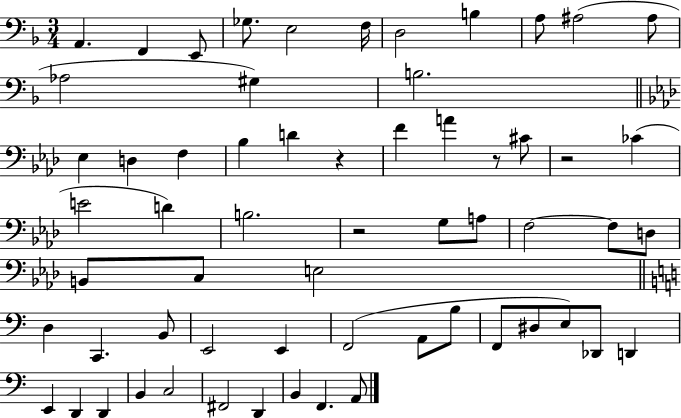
A2/q. F2/q E2/e Gb3/e. E3/h F3/s D3/h B3/q A3/e A#3/h A#3/e Ab3/h G#3/q B3/h. Eb3/q D3/q F3/q Bb3/q D4/q R/q F4/q A4/q R/e C#4/e R/h Cb4/q E4/h D4/q B3/h. R/h G3/e A3/e F3/h F3/e D3/e B2/e C3/e E3/h D3/q C2/q. B2/e E2/h E2/q F2/h A2/e B3/e F2/e D#3/e E3/e Db2/e D2/q E2/q D2/q D2/q B2/q C3/h F#2/h D2/q B2/q F2/q. A2/e